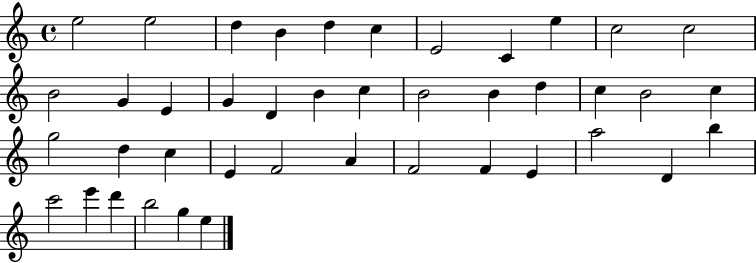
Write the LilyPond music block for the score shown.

{
  \clef treble
  \time 4/4
  \defaultTimeSignature
  \key c \major
  e''2 e''2 | d''4 b'4 d''4 c''4 | e'2 c'4 e''4 | c''2 c''2 | \break b'2 g'4 e'4 | g'4 d'4 b'4 c''4 | b'2 b'4 d''4 | c''4 b'2 c''4 | \break g''2 d''4 c''4 | e'4 f'2 a'4 | f'2 f'4 e'4 | a''2 d'4 b''4 | \break c'''2 e'''4 d'''4 | b''2 g''4 e''4 | \bar "|."
}